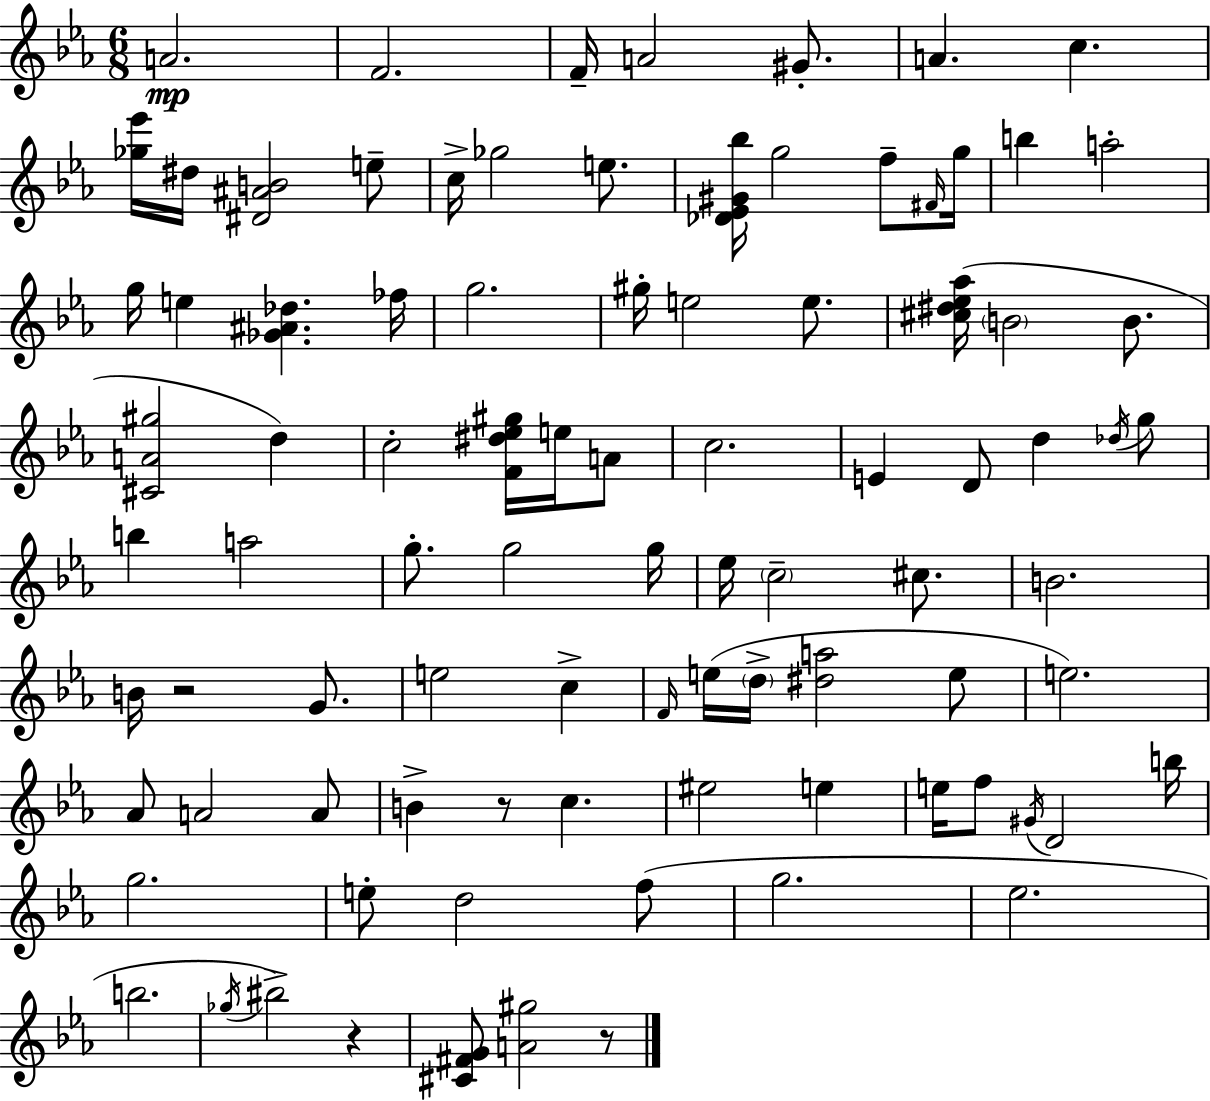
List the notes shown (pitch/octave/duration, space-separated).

A4/h. F4/h. F4/s A4/h G#4/e. A4/q. C5/q. [Gb5,Eb6]/s D#5/s [D#4,A#4,B4]/h E5/e C5/s Gb5/h E5/e. [Db4,Eb4,G#4,Bb5]/s G5/h F5/e {F#4/s} G5/s B5/q A5/h G5/s E5/q [Gb4,A#4,Db5]/q. Fb5/s G5/h. G#5/s E5/h E5/e. [C#5,D#5,Eb5,Ab5]/s B4/h B4/e. [C#4,A4,G#5]/h D5/q C5/h [F4,D#5,Eb5,G#5]/s E5/s A4/e C5/h. E4/q D4/e D5/q {Db5/s} G5/e B5/q A5/h G5/e. G5/h G5/s Eb5/s C5/h C#5/e. B4/h. B4/s R/h G4/e. E5/h C5/q {F4/s} E5/s D5/s [D#5,A5]/h E5/e E5/h. Ab4/e A4/h A4/e B4/q R/e C5/q. E#5/h E5/q E5/s F5/e {G#4/s} D4/h B5/s G5/h. E5/e D5/h F5/e G5/h. Eb5/h. B5/h. {Gb5/s} B#5/h R/q [C#4,F#4,G4]/e [A4,G#5]/h R/e